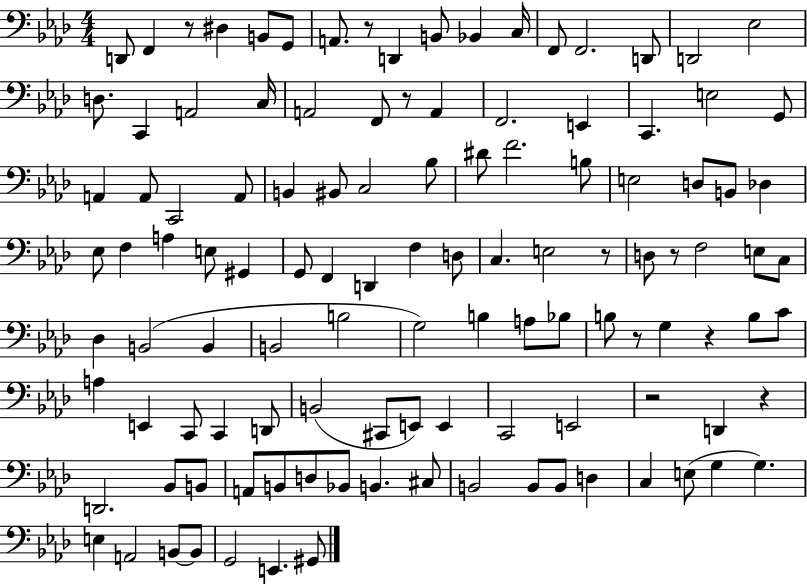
{
  \clef bass
  \numericTimeSignature
  \time 4/4
  \key aes \major
  d,8 f,4 r8 dis4 b,8 g,8 | a,8. r8 d,4 b,8 bes,4 c16 | f,8 f,2. d,8 | d,2 ees2 | \break d8. c,4 a,2 c16 | a,2 f,8 r8 a,4 | f,2. e,4 | c,4. e2 g,8 | \break a,4 a,8 c,2 a,8 | b,4 bis,8 c2 bes8 | dis'8 f'2. b8 | e2 d8 b,8 des4 | \break ees8 f4 a4 e8 gis,4 | g,8 f,4 d,4 f4 d8 | c4. e2 r8 | d8 r8 f2 e8 c8 | \break des4 b,2( b,4 | b,2 b2 | g2) b4 a8 bes8 | b8 r8 g4 r4 b8 c'8 | \break a4 e,4 c,8 c,4 d,8 | b,2( cis,8 e,8) e,4 | c,2 e,2 | r2 d,4 r4 | \break d,2. bes,8 b,8 | a,8 b,8 d8 bes,8 b,4. cis8 | b,2 b,8 b,8 d4 | c4 e8( g4 g4.) | \break e4 a,2 b,8~ b,8 | g,2 e,4. gis,8 | \bar "|."
}